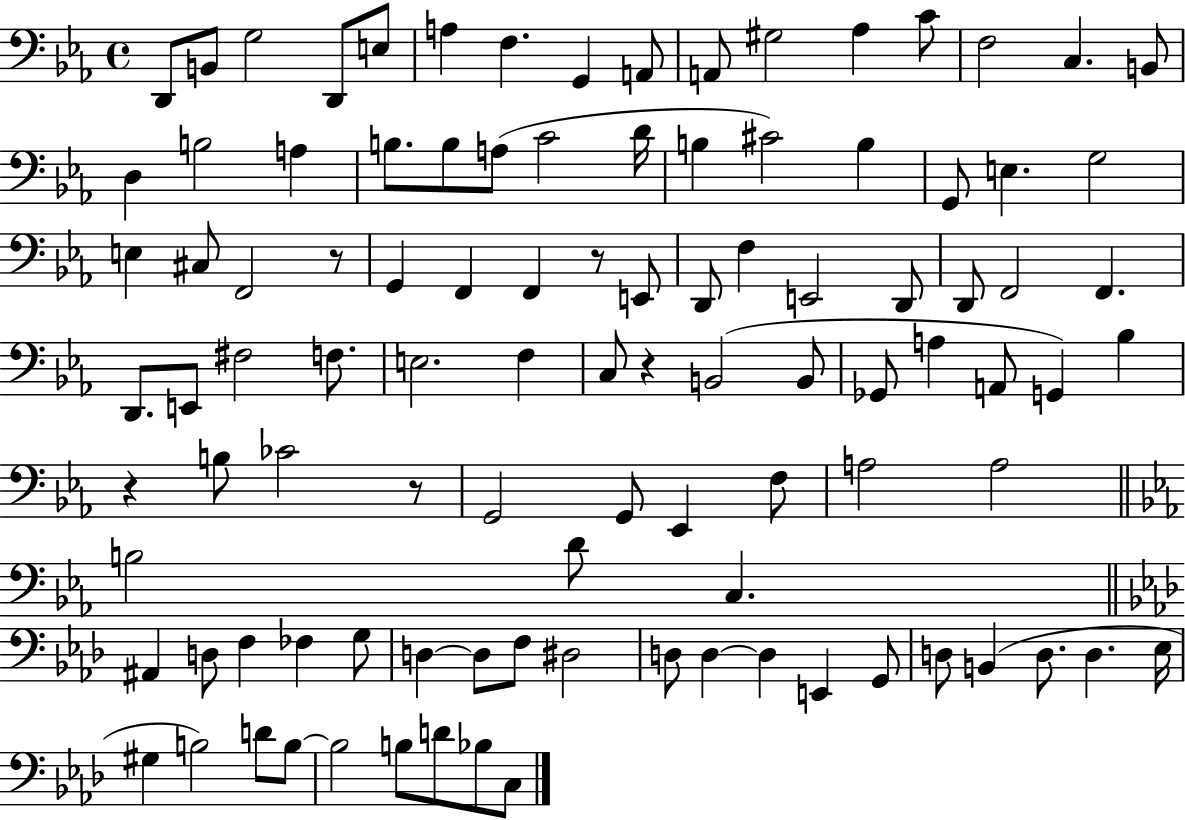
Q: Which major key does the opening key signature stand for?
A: Eb major